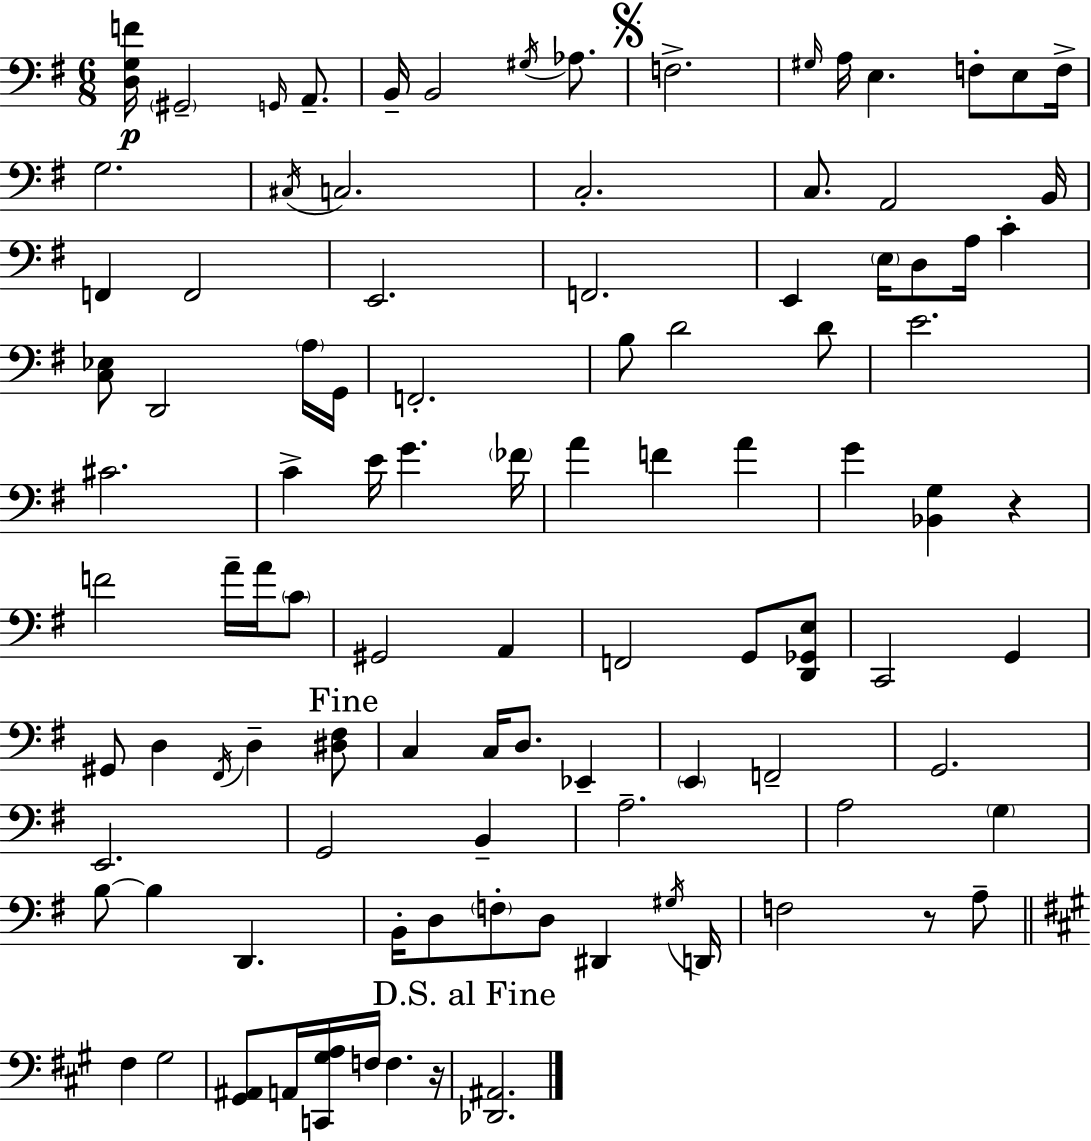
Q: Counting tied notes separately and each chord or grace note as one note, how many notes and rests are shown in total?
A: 102